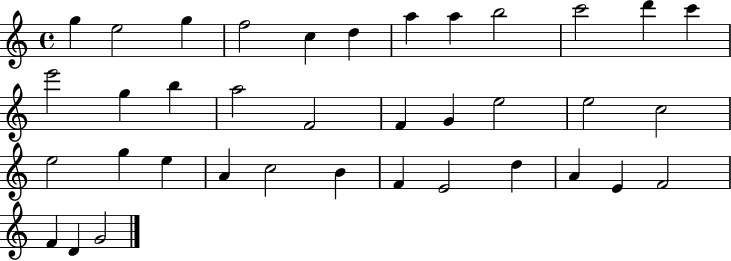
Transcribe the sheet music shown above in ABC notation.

X:1
T:
M:C
L:1/8
K:C
g2 e4 g2 | f4 c2 d2 | a2 a2 b4 | c'4 d'2 c'2 |
e'4 g2 b2 | a4 F4 | F2 G2 e4 | e4 c4 |
e4 g2 e2 | A2 c4 B2 | F2 E4 d2 | A2 E2 F4 |
F2 D2 G4 |]